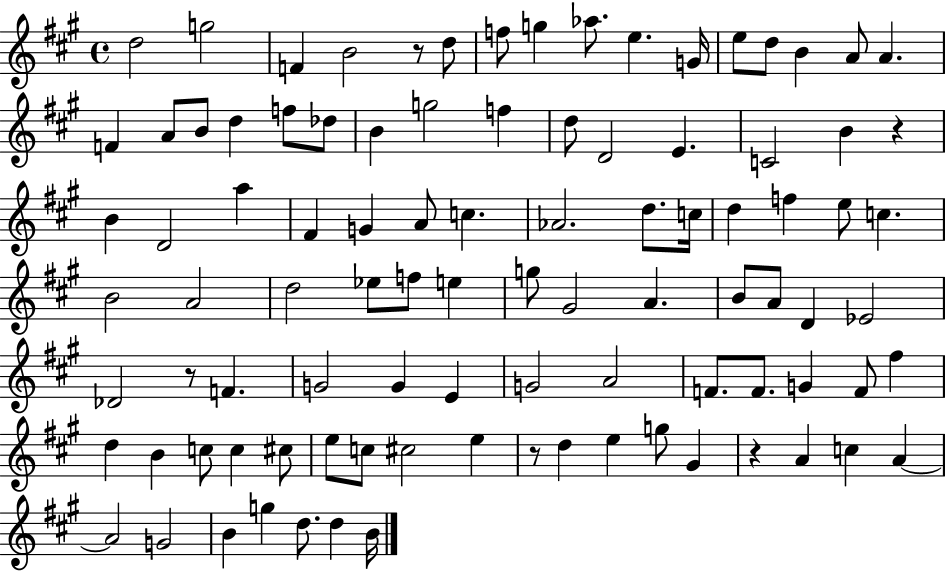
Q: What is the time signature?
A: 4/4